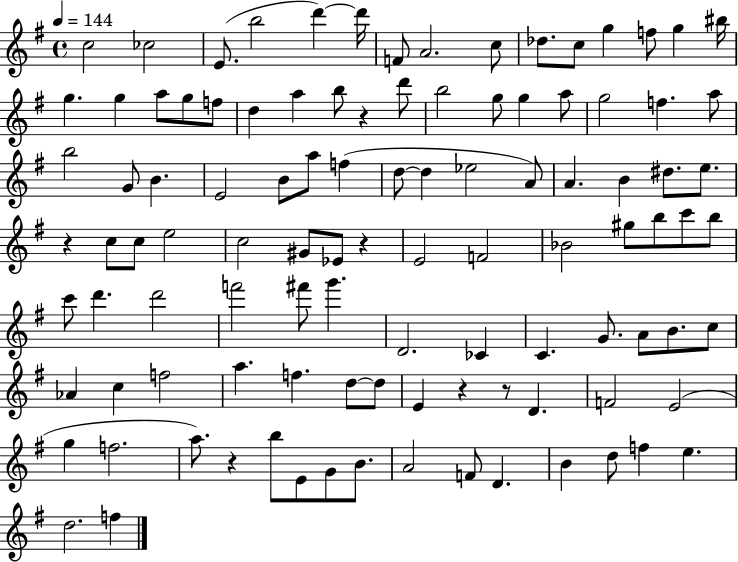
X:1
T:
M:C
L:1/8
Q:1/4=144
K:G
c4 _c4 | (E3/2 b4 d'2-) d'/2 | =F A6 c | _d3/2 c g2 =f g2 ^b/2 |
g3 g2 a g =f | d2 a2 b z2 d' | b4 g g2 a | g4 =f3 a |
b4 G B3 | E4 B a (=f2 | d- d2 _e4 A) | A3 B2 ^d3/2 e3/2 |
z2 c c e4 | c4 ^G _E z2 | E4 =F4 | _B4 ^g =b c' =b |
c' d'3 d'4 | =f'4 ^f' g'3 | D6 _C2 | C3 G3/2 A B3/2 c |
_A2 c2 =f4 | a3 =f3 d- d | E2 z2 z D3 | =F4 (E4 |
g2 =f6 | a3/2) z2 b E G B3/2 | A4 =F D3 | B2 d =f2 e3 |
d6 =f2 |]